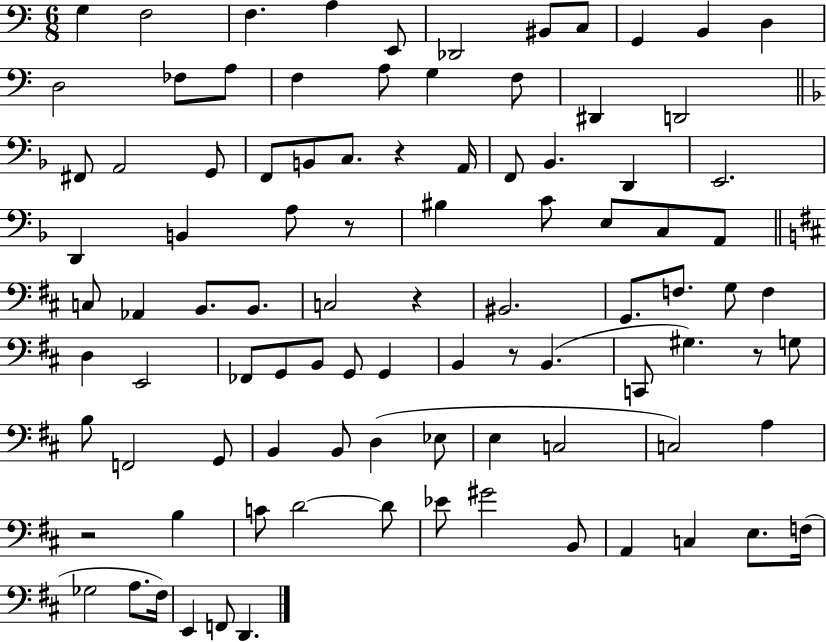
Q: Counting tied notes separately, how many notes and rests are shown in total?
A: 95